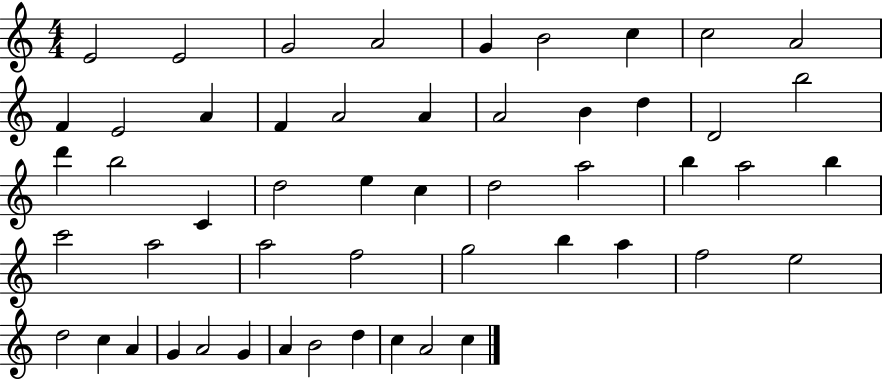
X:1
T:
M:4/4
L:1/8
K:C
E4 E4 | G4 A4 | G2 B4 c2 | c4 A4 |
F2 E4 A2 | F2 A4 A2 | A4 B2 d2 | D4 b4 |
d'2 b4 C2 | d4 e2 c2 | d4 a4 | b2 a4 b2 |
c'4 a4 | a4 f4 | g4 b2 a2 | f4 e4 |
d4 c2 A2 | G2 A4 G2 | A2 B4 d2 | c2 A4 c2 |]